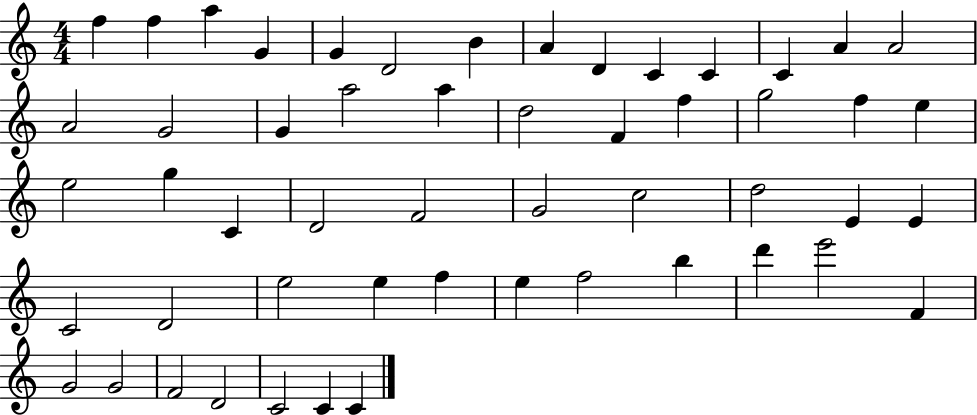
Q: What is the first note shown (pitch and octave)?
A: F5